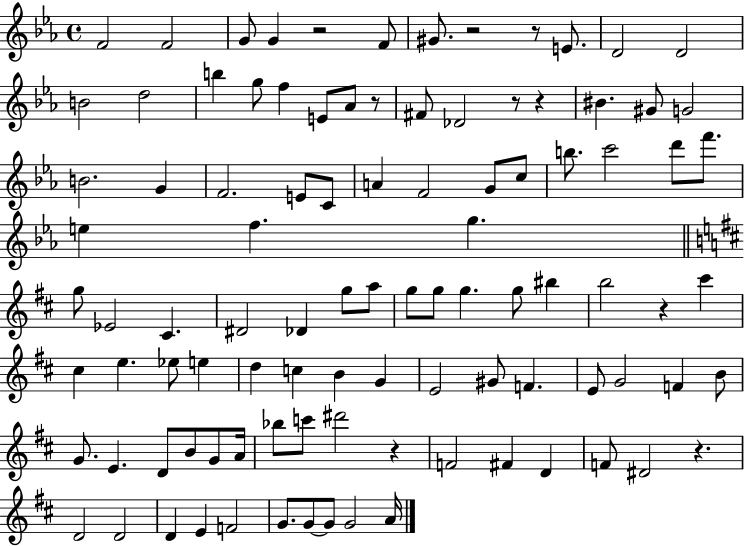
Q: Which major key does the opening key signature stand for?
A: Eb major